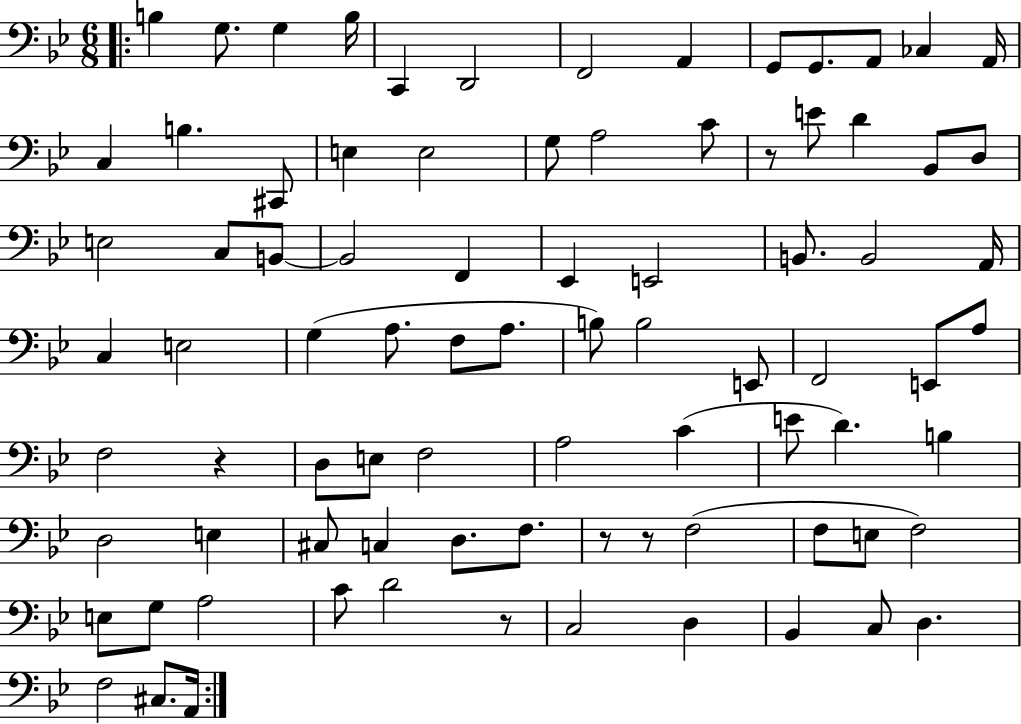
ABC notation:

X:1
T:
M:6/8
L:1/8
K:Bb clef=bass
|: =B,2 G,3/2 G,2 =B,/2 | C,,2 D,,4 | F,,4 A,,2 | G,, G,,3/2 A,, _C,2 A,,/2 |
C,2 =B,3 ^C,, | =E,2 =E,4 | G, A,4 C | z =E D2 B,, D, |
=E,4 C, =B,,- | =B,,4 F,,2 | E,,2 =E,,4 | =B,,3/2 =B,,4 A,,/2 |
C,2 =E,4 | (G,2 A,3/2 F, A,3/2 | =B,) =B,4 =E,, | F,,4 =E,, A, |
F,4 z2 | D, =E, F,4 | A,4 (C2 | =E D3) =B,2 |
D,4 =E,2 | ^C, =C,2 D,3/2 F,3/2 | z z (F,4 | F, =E, F,4) |
=E, G, A,4 | C D4 z | C,4 D,2 | B,,2 C, D,3 |
F,4 ^C,3/2 A,,/2 :|